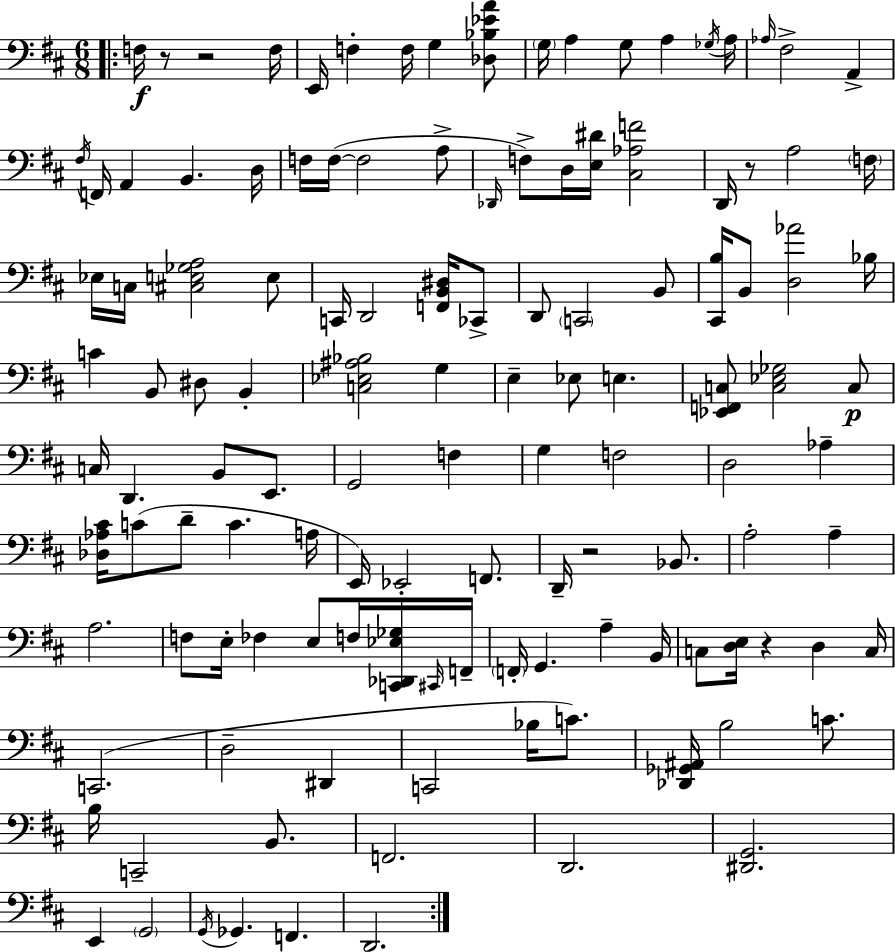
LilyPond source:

{
  \clef bass
  \numericTimeSignature
  \time 6/8
  \key d \major
  \repeat volta 2 { \bar ".|:" f16\f r8 r2 f16 | e,16 f4-. f16 g4 <des bes ees' a'>8 | \parenthesize g16 a4 g8 a4 \acciaccatura { ges16 } a16 | \grace { aes16 } fis2-> a,4-> | \break \acciaccatura { fis16 } f,16 a,4 b,4. d16 | f16 f16~( f2 a8-> | \grace { des,16 }) f8-> d16 <e dis'>16 <cis aes f'>2 | d,16 r8 a2 \parenthesize f16 | \break ees16 c16 <cis e ges a>2 e8 | c,16 d,2 <f, b, dis>16 ces,8-> | d,8 \parenthesize c,2 b,8 | <cis, b>16 b,8 <d aes'>2 bes16 | \break c'4 b,8 dis8 b,4-. | <c ees ais bes>2 g4 | e4-- ees8 e4. | <ees, f, c>8 <c ees ges>2 c8\p | \break c16 d,4. b,8 e,8. | g,2 f4 | g4 f2 | d2 aes4-- | \break <des aes cis'>16 c'8( d'8-- c'4. a16 | e,16) ees,2-. f,8. | d,16-- r2 bes,8. | a2-. a4-- | \break a2. | f8 e16-. fes4 e8 f16 <c, des, ees ges>16 \grace { cis,16 } f,16-- | \parenthesize f,16-. g,4. a4-- b,16 | c8 <d e>16 r4 d4 c16 | \break c,2.( | d2-- dis,4 | c,2 bes16 c'8.) | <des, ges, ais,>16 b2 c'8. | \break b16 c,2-- b,8. | f,2. | d,2. | <dis, g,>2. | \break e,4 \parenthesize g,2 | \acciaccatura { g,16 } ges,4. f,4. | d,2. | }
}